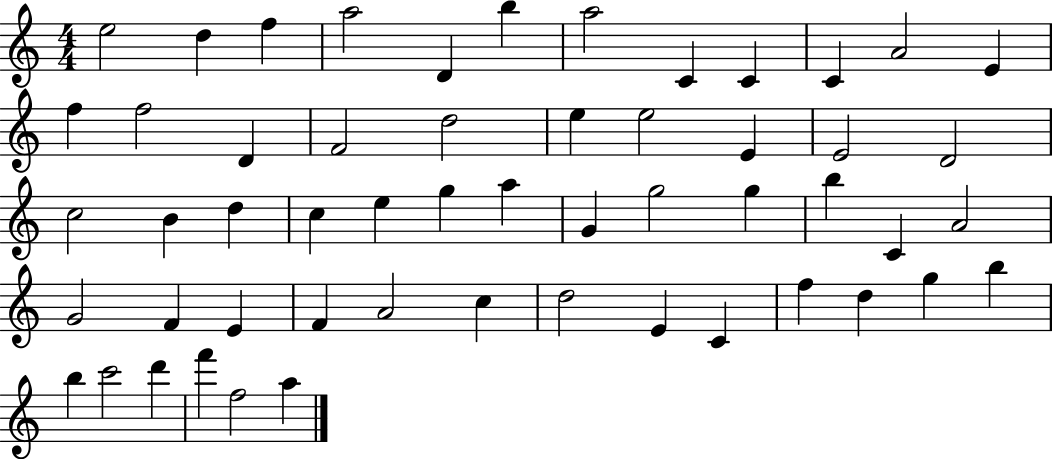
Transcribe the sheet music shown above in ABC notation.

X:1
T:
M:4/4
L:1/8
K:C
e4 d2 f2 | a4 D2 b2 | a4 C2 C2 | C2 A4 E2 |
f2 f4 D2 | F4 d4 | e2 e4 E2 | E4 D4 |
c4 B2 d2 | c2 e2 g2 a2 | G2 g4 g2 | b2 C2 A4 |
G4 F2 E2 | F2 A4 c2 | d4 E2 C2 | f2 d2 g2 b2 |
b2 c'4 d'2 | f'2 f4 a2 |]